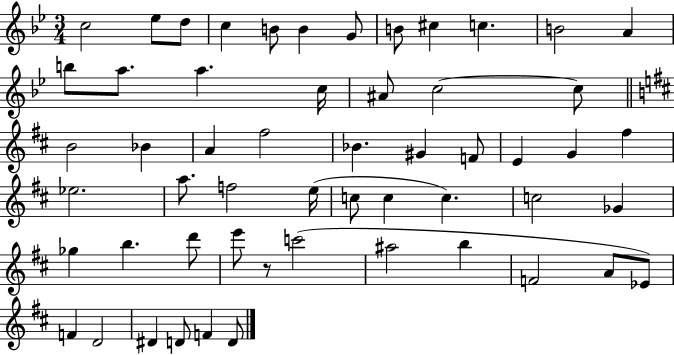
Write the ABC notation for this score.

X:1
T:
M:3/4
L:1/8
K:Bb
c4 e d | c2 =B =B2 G | =B ^c2 =c3 | =B4 A2 |
=b a3/2 a3 c/2 | ^A c4- c ||
K:D
B4 _B2 | A2 f4 | _B3 ^G2 =F | E2 G2 f2 |
_e6 | a3/2 =f4 (e/2 | =c =c2 =c3) | =c4 _G2 |
_g2 b3 d' | e' z (=c'4 | ^a4 b2 | =F4 A _E) |
=F2 D4 | ^D2 =D =F2 =D |]